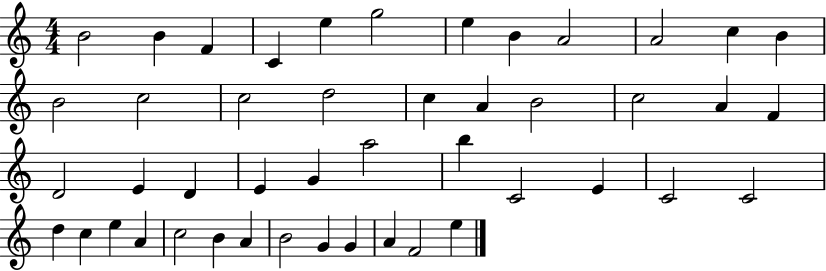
{
  \clef treble
  \numericTimeSignature
  \time 4/4
  \key c \major
  b'2 b'4 f'4 | c'4 e''4 g''2 | e''4 b'4 a'2 | a'2 c''4 b'4 | \break b'2 c''2 | c''2 d''2 | c''4 a'4 b'2 | c''2 a'4 f'4 | \break d'2 e'4 d'4 | e'4 g'4 a''2 | b''4 c'2 e'4 | c'2 c'2 | \break d''4 c''4 e''4 a'4 | c''2 b'4 a'4 | b'2 g'4 g'4 | a'4 f'2 e''4 | \break \bar "|."
}